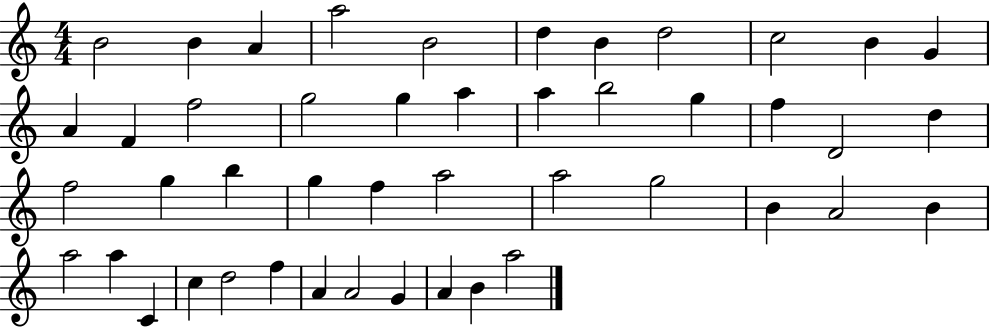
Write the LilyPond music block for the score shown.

{
  \clef treble
  \numericTimeSignature
  \time 4/4
  \key c \major
  b'2 b'4 a'4 | a''2 b'2 | d''4 b'4 d''2 | c''2 b'4 g'4 | \break a'4 f'4 f''2 | g''2 g''4 a''4 | a''4 b''2 g''4 | f''4 d'2 d''4 | \break f''2 g''4 b''4 | g''4 f''4 a''2 | a''2 g''2 | b'4 a'2 b'4 | \break a''2 a''4 c'4 | c''4 d''2 f''4 | a'4 a'2 g'4 | a'4 b'4 a''2 | \break \bar "|."
}